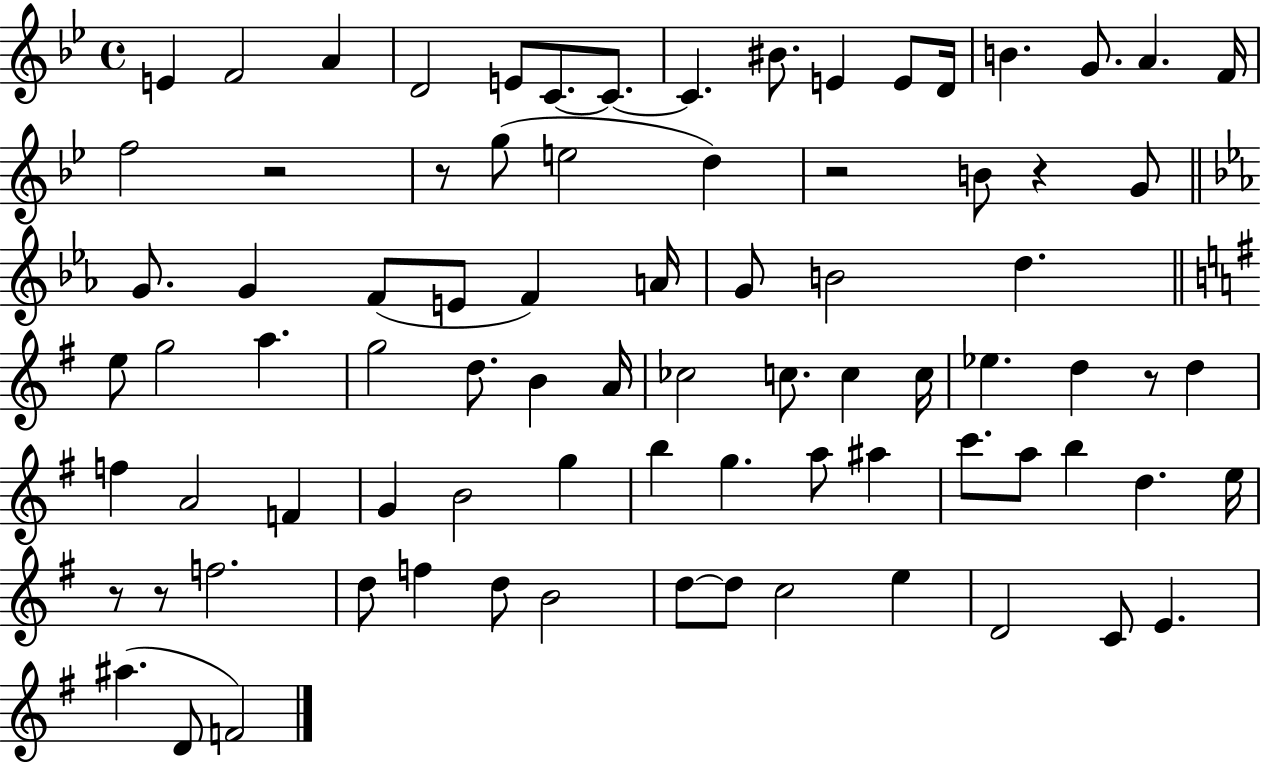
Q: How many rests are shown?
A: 7